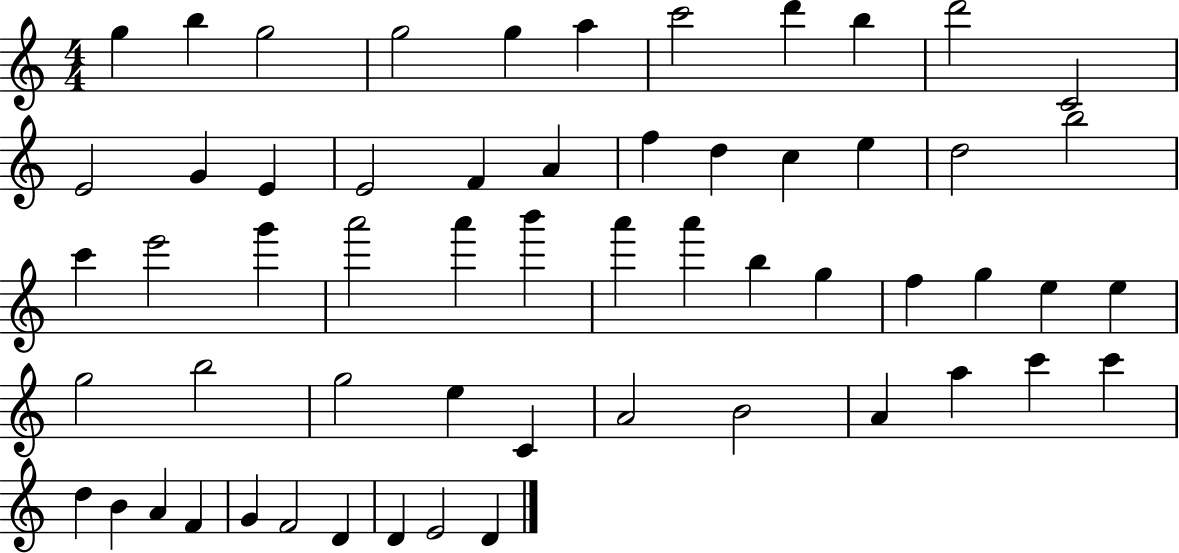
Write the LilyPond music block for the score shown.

{
  \clef treble
  \numericTimeSignature
  \time 4/4
  \key c \major
  g''4 b''4 g''2 | g''2 g''4 a''4 | c'''2 d'''4 b''4 | d'''2 c'2 | \break e'2 g'4 e'4 | e'2 f'4 a'4 | f''4 d''4 c''4 e''4 | d''2 b''2 | \break c'''4 e'''2 g'''4 | a'''2 a'''4 b'''4 | a'''4 a'''4 b''4 g''4 | f''4 g''4 e''4 e''4 | \break g''2 b''2 | g''2 e''4 c'4 | a'2 b'2 | a'4 a''4 c'''4 c'''4 | \break d''4 b'4 a'4 f'4 | g'4 f'2 d'4 | d'4 e'2 d'4 | \bar "|."
}